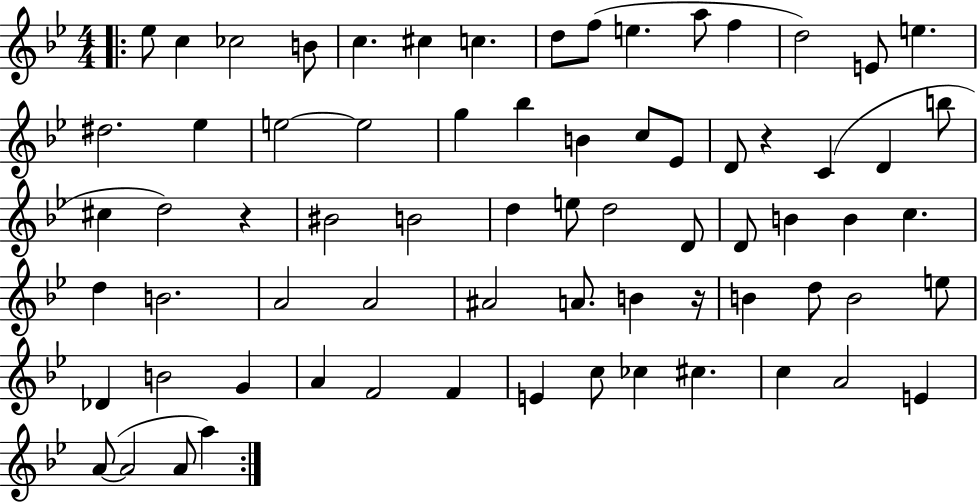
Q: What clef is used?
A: treble